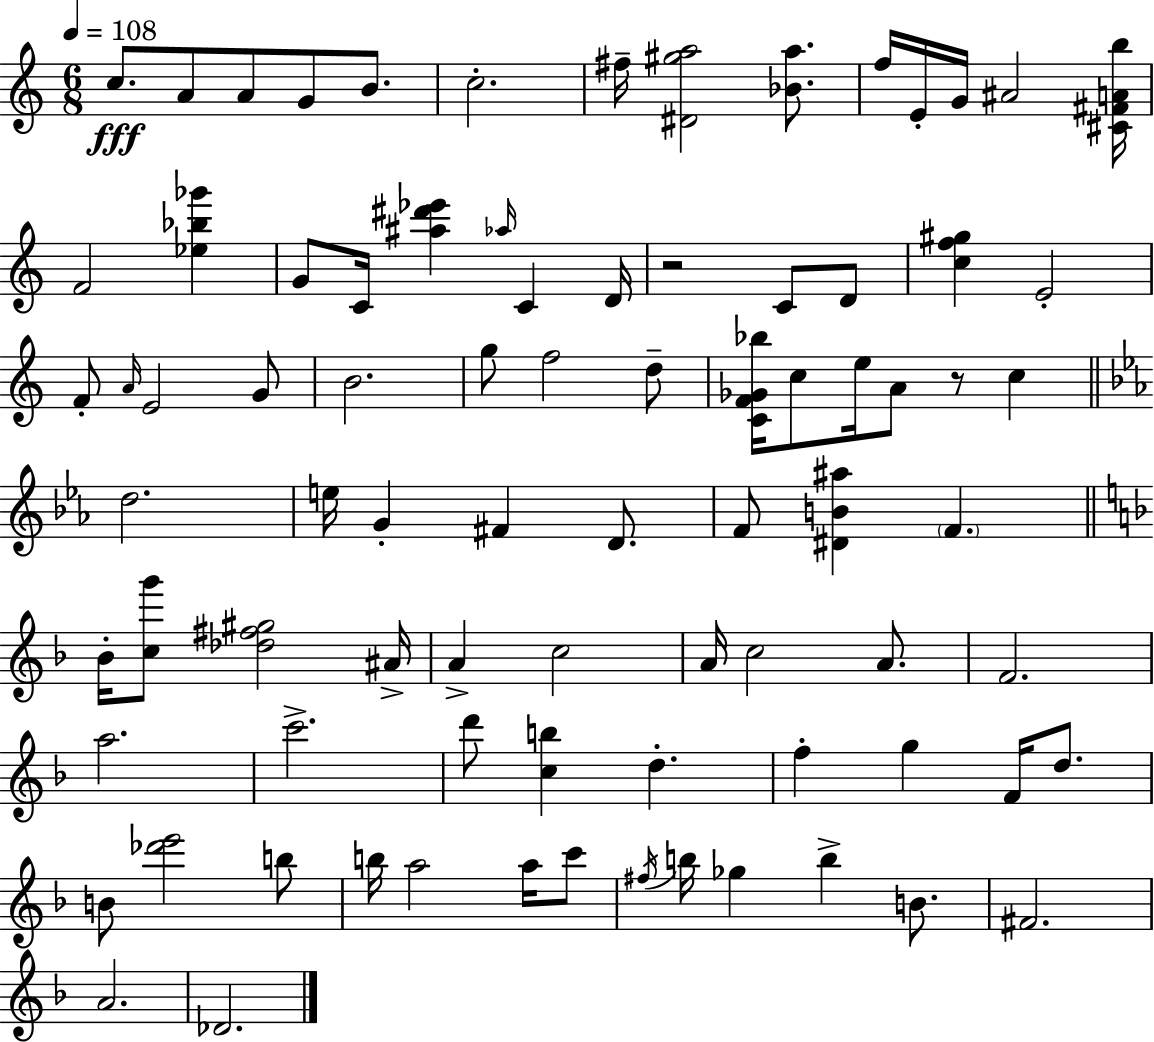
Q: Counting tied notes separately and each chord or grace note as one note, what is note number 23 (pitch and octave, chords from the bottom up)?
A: C4